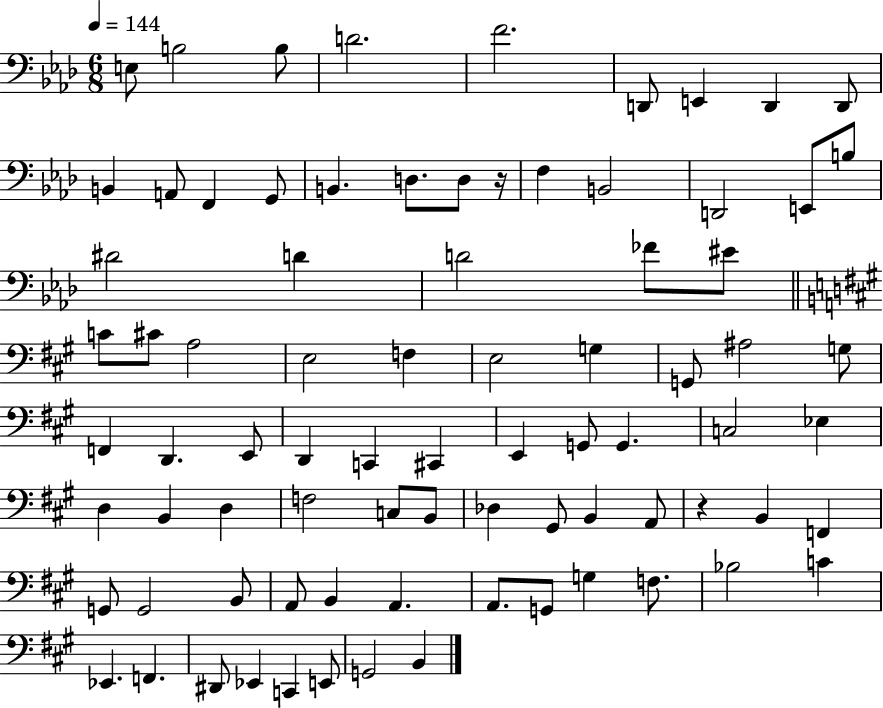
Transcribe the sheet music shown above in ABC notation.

X:1
T:
M:6/8
L:1/8
Q:1/4=144
K:Ab clef=bass
=E, =B,4 =B, | =D6 | F6 | =D,, =E,,2 =D,,2 =D,, |
=B,,2 =A,, F,,2 G,, | =B,,3 =D,3/2 =D, z/2 | F,2 =B,,4 | =D,,4 =E,, =B, |
^D4 =D2 | =D4 _F ^E ||
K:A clef=bass
=C ^C A,4 | E,4 =F,2 | E,4 =G,2 | =G,, ^A,4 =G, |
=F,,2 D,,3 E,, | D,,2 =C,,2 ^C,,2 | E,,2 =G,, =G,,3 | =C,4 _E,2 |
D,2 B,,2 D,2 | =F,4 =C, B,, | _D,2 G,, B,,2 A,, | z2 B,,2 =F,,2 |
=G,, =G,,4 B,, | A,, B,,2 A,,3 | A,,3/2 =G,, =G,2 =F,3/2 | _B,4 =C2 |
_E,,3 =F,,3 | ^D,, _E,,2 =C,,2 =E,, | =G,,4 B,,2 |]